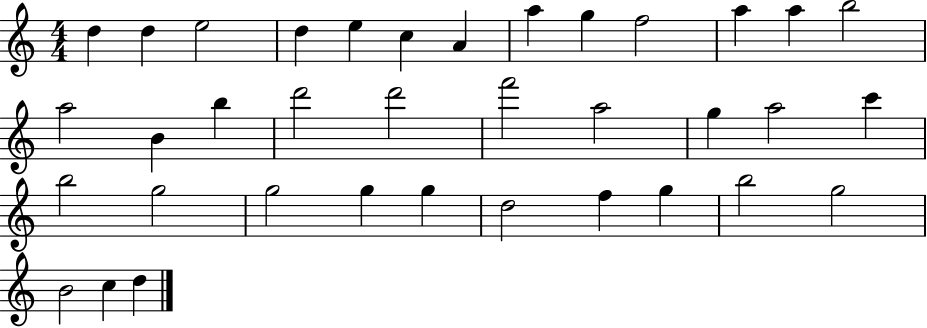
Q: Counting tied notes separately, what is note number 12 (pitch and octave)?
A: A5